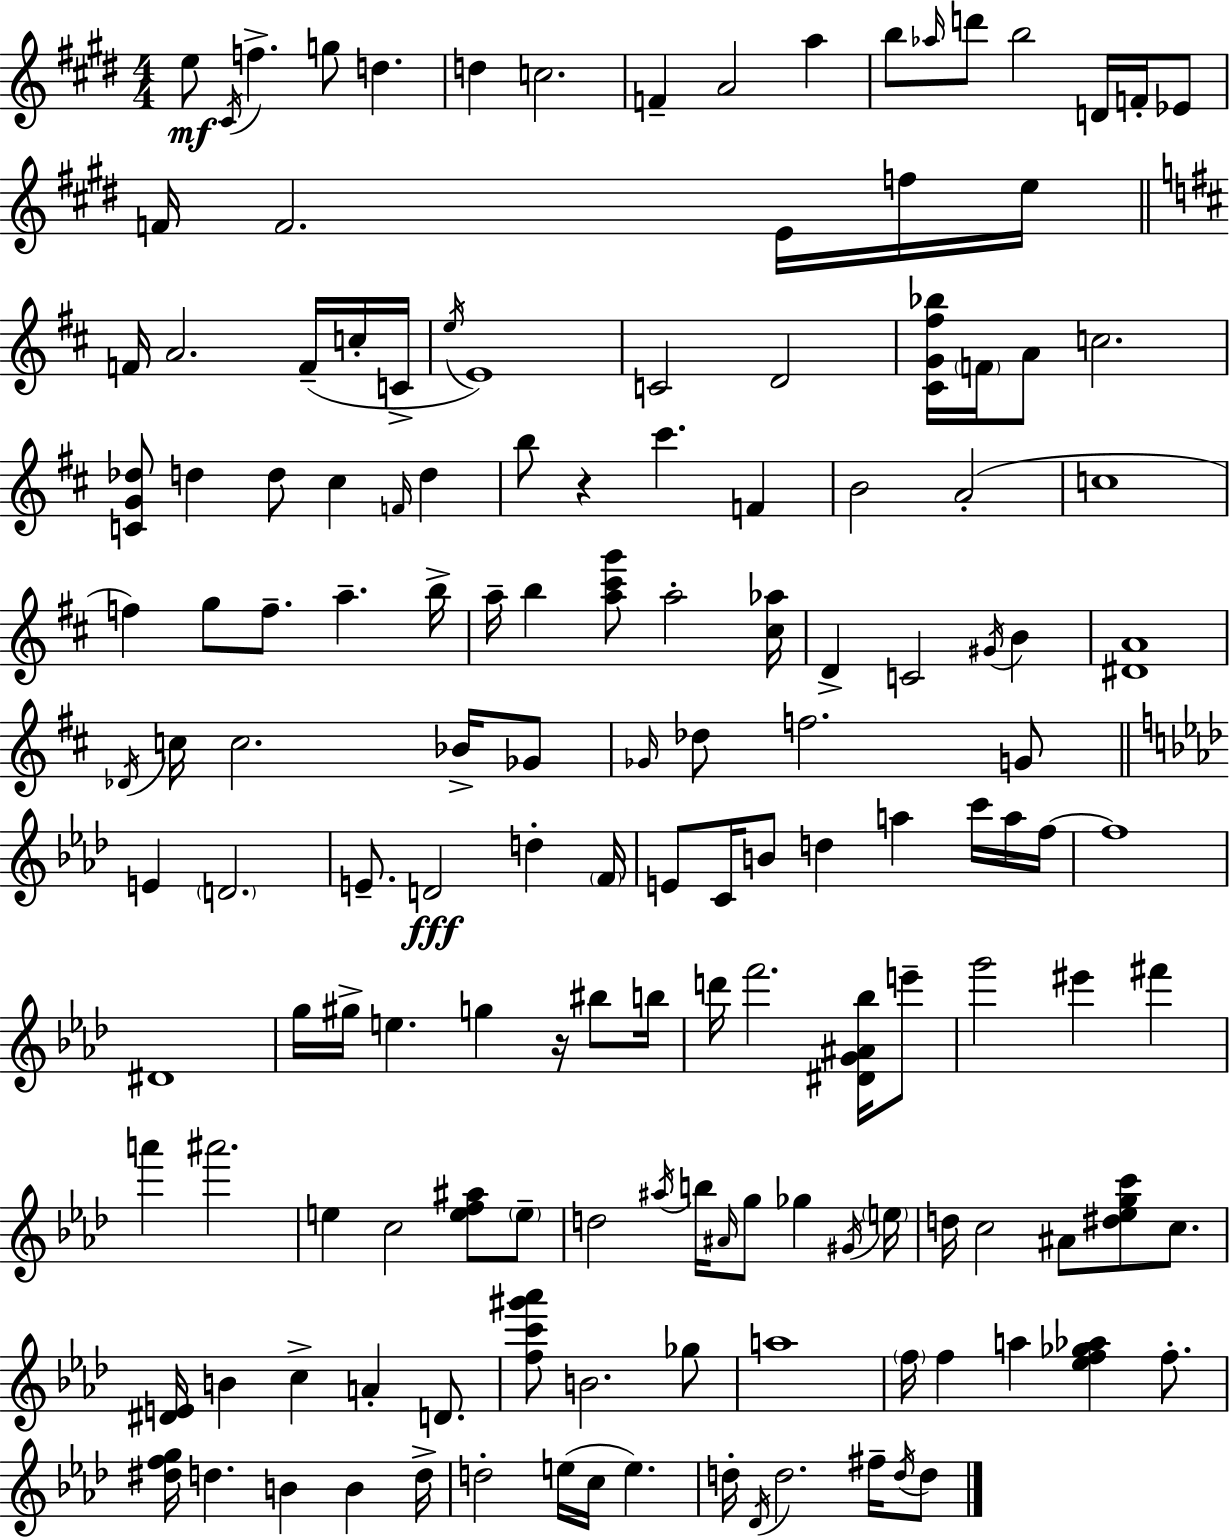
{
  \clef treble
  \numericTimeSignature
  \time 4/4
  \key e \major
  e''8\mf \acciaccatura { cis'16 } f''4.-> g''8 d''4. | d''4 c''2. | f'4-- a'2 a''4 | b''8 \grace { aes''16 } d'''8 b''2 d'16 f'16-. ees'8 | \break f'16 f'2. e'16 f''16 e''16 | \bar "||" \break \key b \minor f'16 a'2. f'16--( c''16-. c'16-> | \acciaccatura { e''16 }) e'1 | c'2 d'2 | <cis' g' fis'' bes''>16 \parenthesize f'16 a'8 c''2. | \break <c' g' des''>8 d''4 d''8 cis''4 \grace { f'16 } d''4 | b''8 r4 cis'''4. f'4 | b'2 a'2-.( | c''1 | \break f''4) g''8 f''8.-- a''4.-- b''16-> | a''16-- b''4 <a'' cis''' g'''>8 a''2-. <cis'' aes''>16 | d'4-> c'2 \acciaccatura { gis'16 } b'4 | <dis' a'>1 | \break \acciaccatura { des'16 } c''16 c''2. bes'16-> ges'8 | \grace { ges'16 } des''8 f''2. g'8 | \bar "||" \break \key f \minor e'4 \parenthesize d'2. | e'8.-- d'2\fff d''4-. \parenthesize f'16 | e'8 c'16 b'8 d''4 a''4 c'''16 a''16 f''16~ | f''1 | \break dis'1 | g''16 gis''16-> e''4. g''4 r16 bis''8 b''16 | d'''16 f'''2. <dis' g' ais' bes''>16 e'''8-- | g'''2 eis'''4 fis'''4 | \break a'''4 ais'''2. | e''4 c''2 <e'' f'' ais''>8 \parenthesize e''8-- | d''2 \acciaccatura { ais''16 } b''16 \grace { ais'16 } g''8 ges''4 \acciaccatura { gis'16 } \parenthesize e''16 | d''16 c''2 ais'8 <dis'' ees'' g'' c'''>8 c''8. | \break <dis' e'>16 b'4 c''4-> a'4-. d'8. | <f'' c''' gis''' aes'''>8 b'2. ges''8 | a''1 | \parenthesize f''16 f''4 a''4 <ees'' f'' ges'' aes''>4 f''8.-. | \break <dis'' f'' g''>16 d''4. b'4 b'4 d''16-> | d''2-. e''16( c''16 e''4.) | d''16-. \acciaccatura { des'16 } d''2. fis''16-- \acciaccatura { d''16 } d''8 | \bar "|."
}